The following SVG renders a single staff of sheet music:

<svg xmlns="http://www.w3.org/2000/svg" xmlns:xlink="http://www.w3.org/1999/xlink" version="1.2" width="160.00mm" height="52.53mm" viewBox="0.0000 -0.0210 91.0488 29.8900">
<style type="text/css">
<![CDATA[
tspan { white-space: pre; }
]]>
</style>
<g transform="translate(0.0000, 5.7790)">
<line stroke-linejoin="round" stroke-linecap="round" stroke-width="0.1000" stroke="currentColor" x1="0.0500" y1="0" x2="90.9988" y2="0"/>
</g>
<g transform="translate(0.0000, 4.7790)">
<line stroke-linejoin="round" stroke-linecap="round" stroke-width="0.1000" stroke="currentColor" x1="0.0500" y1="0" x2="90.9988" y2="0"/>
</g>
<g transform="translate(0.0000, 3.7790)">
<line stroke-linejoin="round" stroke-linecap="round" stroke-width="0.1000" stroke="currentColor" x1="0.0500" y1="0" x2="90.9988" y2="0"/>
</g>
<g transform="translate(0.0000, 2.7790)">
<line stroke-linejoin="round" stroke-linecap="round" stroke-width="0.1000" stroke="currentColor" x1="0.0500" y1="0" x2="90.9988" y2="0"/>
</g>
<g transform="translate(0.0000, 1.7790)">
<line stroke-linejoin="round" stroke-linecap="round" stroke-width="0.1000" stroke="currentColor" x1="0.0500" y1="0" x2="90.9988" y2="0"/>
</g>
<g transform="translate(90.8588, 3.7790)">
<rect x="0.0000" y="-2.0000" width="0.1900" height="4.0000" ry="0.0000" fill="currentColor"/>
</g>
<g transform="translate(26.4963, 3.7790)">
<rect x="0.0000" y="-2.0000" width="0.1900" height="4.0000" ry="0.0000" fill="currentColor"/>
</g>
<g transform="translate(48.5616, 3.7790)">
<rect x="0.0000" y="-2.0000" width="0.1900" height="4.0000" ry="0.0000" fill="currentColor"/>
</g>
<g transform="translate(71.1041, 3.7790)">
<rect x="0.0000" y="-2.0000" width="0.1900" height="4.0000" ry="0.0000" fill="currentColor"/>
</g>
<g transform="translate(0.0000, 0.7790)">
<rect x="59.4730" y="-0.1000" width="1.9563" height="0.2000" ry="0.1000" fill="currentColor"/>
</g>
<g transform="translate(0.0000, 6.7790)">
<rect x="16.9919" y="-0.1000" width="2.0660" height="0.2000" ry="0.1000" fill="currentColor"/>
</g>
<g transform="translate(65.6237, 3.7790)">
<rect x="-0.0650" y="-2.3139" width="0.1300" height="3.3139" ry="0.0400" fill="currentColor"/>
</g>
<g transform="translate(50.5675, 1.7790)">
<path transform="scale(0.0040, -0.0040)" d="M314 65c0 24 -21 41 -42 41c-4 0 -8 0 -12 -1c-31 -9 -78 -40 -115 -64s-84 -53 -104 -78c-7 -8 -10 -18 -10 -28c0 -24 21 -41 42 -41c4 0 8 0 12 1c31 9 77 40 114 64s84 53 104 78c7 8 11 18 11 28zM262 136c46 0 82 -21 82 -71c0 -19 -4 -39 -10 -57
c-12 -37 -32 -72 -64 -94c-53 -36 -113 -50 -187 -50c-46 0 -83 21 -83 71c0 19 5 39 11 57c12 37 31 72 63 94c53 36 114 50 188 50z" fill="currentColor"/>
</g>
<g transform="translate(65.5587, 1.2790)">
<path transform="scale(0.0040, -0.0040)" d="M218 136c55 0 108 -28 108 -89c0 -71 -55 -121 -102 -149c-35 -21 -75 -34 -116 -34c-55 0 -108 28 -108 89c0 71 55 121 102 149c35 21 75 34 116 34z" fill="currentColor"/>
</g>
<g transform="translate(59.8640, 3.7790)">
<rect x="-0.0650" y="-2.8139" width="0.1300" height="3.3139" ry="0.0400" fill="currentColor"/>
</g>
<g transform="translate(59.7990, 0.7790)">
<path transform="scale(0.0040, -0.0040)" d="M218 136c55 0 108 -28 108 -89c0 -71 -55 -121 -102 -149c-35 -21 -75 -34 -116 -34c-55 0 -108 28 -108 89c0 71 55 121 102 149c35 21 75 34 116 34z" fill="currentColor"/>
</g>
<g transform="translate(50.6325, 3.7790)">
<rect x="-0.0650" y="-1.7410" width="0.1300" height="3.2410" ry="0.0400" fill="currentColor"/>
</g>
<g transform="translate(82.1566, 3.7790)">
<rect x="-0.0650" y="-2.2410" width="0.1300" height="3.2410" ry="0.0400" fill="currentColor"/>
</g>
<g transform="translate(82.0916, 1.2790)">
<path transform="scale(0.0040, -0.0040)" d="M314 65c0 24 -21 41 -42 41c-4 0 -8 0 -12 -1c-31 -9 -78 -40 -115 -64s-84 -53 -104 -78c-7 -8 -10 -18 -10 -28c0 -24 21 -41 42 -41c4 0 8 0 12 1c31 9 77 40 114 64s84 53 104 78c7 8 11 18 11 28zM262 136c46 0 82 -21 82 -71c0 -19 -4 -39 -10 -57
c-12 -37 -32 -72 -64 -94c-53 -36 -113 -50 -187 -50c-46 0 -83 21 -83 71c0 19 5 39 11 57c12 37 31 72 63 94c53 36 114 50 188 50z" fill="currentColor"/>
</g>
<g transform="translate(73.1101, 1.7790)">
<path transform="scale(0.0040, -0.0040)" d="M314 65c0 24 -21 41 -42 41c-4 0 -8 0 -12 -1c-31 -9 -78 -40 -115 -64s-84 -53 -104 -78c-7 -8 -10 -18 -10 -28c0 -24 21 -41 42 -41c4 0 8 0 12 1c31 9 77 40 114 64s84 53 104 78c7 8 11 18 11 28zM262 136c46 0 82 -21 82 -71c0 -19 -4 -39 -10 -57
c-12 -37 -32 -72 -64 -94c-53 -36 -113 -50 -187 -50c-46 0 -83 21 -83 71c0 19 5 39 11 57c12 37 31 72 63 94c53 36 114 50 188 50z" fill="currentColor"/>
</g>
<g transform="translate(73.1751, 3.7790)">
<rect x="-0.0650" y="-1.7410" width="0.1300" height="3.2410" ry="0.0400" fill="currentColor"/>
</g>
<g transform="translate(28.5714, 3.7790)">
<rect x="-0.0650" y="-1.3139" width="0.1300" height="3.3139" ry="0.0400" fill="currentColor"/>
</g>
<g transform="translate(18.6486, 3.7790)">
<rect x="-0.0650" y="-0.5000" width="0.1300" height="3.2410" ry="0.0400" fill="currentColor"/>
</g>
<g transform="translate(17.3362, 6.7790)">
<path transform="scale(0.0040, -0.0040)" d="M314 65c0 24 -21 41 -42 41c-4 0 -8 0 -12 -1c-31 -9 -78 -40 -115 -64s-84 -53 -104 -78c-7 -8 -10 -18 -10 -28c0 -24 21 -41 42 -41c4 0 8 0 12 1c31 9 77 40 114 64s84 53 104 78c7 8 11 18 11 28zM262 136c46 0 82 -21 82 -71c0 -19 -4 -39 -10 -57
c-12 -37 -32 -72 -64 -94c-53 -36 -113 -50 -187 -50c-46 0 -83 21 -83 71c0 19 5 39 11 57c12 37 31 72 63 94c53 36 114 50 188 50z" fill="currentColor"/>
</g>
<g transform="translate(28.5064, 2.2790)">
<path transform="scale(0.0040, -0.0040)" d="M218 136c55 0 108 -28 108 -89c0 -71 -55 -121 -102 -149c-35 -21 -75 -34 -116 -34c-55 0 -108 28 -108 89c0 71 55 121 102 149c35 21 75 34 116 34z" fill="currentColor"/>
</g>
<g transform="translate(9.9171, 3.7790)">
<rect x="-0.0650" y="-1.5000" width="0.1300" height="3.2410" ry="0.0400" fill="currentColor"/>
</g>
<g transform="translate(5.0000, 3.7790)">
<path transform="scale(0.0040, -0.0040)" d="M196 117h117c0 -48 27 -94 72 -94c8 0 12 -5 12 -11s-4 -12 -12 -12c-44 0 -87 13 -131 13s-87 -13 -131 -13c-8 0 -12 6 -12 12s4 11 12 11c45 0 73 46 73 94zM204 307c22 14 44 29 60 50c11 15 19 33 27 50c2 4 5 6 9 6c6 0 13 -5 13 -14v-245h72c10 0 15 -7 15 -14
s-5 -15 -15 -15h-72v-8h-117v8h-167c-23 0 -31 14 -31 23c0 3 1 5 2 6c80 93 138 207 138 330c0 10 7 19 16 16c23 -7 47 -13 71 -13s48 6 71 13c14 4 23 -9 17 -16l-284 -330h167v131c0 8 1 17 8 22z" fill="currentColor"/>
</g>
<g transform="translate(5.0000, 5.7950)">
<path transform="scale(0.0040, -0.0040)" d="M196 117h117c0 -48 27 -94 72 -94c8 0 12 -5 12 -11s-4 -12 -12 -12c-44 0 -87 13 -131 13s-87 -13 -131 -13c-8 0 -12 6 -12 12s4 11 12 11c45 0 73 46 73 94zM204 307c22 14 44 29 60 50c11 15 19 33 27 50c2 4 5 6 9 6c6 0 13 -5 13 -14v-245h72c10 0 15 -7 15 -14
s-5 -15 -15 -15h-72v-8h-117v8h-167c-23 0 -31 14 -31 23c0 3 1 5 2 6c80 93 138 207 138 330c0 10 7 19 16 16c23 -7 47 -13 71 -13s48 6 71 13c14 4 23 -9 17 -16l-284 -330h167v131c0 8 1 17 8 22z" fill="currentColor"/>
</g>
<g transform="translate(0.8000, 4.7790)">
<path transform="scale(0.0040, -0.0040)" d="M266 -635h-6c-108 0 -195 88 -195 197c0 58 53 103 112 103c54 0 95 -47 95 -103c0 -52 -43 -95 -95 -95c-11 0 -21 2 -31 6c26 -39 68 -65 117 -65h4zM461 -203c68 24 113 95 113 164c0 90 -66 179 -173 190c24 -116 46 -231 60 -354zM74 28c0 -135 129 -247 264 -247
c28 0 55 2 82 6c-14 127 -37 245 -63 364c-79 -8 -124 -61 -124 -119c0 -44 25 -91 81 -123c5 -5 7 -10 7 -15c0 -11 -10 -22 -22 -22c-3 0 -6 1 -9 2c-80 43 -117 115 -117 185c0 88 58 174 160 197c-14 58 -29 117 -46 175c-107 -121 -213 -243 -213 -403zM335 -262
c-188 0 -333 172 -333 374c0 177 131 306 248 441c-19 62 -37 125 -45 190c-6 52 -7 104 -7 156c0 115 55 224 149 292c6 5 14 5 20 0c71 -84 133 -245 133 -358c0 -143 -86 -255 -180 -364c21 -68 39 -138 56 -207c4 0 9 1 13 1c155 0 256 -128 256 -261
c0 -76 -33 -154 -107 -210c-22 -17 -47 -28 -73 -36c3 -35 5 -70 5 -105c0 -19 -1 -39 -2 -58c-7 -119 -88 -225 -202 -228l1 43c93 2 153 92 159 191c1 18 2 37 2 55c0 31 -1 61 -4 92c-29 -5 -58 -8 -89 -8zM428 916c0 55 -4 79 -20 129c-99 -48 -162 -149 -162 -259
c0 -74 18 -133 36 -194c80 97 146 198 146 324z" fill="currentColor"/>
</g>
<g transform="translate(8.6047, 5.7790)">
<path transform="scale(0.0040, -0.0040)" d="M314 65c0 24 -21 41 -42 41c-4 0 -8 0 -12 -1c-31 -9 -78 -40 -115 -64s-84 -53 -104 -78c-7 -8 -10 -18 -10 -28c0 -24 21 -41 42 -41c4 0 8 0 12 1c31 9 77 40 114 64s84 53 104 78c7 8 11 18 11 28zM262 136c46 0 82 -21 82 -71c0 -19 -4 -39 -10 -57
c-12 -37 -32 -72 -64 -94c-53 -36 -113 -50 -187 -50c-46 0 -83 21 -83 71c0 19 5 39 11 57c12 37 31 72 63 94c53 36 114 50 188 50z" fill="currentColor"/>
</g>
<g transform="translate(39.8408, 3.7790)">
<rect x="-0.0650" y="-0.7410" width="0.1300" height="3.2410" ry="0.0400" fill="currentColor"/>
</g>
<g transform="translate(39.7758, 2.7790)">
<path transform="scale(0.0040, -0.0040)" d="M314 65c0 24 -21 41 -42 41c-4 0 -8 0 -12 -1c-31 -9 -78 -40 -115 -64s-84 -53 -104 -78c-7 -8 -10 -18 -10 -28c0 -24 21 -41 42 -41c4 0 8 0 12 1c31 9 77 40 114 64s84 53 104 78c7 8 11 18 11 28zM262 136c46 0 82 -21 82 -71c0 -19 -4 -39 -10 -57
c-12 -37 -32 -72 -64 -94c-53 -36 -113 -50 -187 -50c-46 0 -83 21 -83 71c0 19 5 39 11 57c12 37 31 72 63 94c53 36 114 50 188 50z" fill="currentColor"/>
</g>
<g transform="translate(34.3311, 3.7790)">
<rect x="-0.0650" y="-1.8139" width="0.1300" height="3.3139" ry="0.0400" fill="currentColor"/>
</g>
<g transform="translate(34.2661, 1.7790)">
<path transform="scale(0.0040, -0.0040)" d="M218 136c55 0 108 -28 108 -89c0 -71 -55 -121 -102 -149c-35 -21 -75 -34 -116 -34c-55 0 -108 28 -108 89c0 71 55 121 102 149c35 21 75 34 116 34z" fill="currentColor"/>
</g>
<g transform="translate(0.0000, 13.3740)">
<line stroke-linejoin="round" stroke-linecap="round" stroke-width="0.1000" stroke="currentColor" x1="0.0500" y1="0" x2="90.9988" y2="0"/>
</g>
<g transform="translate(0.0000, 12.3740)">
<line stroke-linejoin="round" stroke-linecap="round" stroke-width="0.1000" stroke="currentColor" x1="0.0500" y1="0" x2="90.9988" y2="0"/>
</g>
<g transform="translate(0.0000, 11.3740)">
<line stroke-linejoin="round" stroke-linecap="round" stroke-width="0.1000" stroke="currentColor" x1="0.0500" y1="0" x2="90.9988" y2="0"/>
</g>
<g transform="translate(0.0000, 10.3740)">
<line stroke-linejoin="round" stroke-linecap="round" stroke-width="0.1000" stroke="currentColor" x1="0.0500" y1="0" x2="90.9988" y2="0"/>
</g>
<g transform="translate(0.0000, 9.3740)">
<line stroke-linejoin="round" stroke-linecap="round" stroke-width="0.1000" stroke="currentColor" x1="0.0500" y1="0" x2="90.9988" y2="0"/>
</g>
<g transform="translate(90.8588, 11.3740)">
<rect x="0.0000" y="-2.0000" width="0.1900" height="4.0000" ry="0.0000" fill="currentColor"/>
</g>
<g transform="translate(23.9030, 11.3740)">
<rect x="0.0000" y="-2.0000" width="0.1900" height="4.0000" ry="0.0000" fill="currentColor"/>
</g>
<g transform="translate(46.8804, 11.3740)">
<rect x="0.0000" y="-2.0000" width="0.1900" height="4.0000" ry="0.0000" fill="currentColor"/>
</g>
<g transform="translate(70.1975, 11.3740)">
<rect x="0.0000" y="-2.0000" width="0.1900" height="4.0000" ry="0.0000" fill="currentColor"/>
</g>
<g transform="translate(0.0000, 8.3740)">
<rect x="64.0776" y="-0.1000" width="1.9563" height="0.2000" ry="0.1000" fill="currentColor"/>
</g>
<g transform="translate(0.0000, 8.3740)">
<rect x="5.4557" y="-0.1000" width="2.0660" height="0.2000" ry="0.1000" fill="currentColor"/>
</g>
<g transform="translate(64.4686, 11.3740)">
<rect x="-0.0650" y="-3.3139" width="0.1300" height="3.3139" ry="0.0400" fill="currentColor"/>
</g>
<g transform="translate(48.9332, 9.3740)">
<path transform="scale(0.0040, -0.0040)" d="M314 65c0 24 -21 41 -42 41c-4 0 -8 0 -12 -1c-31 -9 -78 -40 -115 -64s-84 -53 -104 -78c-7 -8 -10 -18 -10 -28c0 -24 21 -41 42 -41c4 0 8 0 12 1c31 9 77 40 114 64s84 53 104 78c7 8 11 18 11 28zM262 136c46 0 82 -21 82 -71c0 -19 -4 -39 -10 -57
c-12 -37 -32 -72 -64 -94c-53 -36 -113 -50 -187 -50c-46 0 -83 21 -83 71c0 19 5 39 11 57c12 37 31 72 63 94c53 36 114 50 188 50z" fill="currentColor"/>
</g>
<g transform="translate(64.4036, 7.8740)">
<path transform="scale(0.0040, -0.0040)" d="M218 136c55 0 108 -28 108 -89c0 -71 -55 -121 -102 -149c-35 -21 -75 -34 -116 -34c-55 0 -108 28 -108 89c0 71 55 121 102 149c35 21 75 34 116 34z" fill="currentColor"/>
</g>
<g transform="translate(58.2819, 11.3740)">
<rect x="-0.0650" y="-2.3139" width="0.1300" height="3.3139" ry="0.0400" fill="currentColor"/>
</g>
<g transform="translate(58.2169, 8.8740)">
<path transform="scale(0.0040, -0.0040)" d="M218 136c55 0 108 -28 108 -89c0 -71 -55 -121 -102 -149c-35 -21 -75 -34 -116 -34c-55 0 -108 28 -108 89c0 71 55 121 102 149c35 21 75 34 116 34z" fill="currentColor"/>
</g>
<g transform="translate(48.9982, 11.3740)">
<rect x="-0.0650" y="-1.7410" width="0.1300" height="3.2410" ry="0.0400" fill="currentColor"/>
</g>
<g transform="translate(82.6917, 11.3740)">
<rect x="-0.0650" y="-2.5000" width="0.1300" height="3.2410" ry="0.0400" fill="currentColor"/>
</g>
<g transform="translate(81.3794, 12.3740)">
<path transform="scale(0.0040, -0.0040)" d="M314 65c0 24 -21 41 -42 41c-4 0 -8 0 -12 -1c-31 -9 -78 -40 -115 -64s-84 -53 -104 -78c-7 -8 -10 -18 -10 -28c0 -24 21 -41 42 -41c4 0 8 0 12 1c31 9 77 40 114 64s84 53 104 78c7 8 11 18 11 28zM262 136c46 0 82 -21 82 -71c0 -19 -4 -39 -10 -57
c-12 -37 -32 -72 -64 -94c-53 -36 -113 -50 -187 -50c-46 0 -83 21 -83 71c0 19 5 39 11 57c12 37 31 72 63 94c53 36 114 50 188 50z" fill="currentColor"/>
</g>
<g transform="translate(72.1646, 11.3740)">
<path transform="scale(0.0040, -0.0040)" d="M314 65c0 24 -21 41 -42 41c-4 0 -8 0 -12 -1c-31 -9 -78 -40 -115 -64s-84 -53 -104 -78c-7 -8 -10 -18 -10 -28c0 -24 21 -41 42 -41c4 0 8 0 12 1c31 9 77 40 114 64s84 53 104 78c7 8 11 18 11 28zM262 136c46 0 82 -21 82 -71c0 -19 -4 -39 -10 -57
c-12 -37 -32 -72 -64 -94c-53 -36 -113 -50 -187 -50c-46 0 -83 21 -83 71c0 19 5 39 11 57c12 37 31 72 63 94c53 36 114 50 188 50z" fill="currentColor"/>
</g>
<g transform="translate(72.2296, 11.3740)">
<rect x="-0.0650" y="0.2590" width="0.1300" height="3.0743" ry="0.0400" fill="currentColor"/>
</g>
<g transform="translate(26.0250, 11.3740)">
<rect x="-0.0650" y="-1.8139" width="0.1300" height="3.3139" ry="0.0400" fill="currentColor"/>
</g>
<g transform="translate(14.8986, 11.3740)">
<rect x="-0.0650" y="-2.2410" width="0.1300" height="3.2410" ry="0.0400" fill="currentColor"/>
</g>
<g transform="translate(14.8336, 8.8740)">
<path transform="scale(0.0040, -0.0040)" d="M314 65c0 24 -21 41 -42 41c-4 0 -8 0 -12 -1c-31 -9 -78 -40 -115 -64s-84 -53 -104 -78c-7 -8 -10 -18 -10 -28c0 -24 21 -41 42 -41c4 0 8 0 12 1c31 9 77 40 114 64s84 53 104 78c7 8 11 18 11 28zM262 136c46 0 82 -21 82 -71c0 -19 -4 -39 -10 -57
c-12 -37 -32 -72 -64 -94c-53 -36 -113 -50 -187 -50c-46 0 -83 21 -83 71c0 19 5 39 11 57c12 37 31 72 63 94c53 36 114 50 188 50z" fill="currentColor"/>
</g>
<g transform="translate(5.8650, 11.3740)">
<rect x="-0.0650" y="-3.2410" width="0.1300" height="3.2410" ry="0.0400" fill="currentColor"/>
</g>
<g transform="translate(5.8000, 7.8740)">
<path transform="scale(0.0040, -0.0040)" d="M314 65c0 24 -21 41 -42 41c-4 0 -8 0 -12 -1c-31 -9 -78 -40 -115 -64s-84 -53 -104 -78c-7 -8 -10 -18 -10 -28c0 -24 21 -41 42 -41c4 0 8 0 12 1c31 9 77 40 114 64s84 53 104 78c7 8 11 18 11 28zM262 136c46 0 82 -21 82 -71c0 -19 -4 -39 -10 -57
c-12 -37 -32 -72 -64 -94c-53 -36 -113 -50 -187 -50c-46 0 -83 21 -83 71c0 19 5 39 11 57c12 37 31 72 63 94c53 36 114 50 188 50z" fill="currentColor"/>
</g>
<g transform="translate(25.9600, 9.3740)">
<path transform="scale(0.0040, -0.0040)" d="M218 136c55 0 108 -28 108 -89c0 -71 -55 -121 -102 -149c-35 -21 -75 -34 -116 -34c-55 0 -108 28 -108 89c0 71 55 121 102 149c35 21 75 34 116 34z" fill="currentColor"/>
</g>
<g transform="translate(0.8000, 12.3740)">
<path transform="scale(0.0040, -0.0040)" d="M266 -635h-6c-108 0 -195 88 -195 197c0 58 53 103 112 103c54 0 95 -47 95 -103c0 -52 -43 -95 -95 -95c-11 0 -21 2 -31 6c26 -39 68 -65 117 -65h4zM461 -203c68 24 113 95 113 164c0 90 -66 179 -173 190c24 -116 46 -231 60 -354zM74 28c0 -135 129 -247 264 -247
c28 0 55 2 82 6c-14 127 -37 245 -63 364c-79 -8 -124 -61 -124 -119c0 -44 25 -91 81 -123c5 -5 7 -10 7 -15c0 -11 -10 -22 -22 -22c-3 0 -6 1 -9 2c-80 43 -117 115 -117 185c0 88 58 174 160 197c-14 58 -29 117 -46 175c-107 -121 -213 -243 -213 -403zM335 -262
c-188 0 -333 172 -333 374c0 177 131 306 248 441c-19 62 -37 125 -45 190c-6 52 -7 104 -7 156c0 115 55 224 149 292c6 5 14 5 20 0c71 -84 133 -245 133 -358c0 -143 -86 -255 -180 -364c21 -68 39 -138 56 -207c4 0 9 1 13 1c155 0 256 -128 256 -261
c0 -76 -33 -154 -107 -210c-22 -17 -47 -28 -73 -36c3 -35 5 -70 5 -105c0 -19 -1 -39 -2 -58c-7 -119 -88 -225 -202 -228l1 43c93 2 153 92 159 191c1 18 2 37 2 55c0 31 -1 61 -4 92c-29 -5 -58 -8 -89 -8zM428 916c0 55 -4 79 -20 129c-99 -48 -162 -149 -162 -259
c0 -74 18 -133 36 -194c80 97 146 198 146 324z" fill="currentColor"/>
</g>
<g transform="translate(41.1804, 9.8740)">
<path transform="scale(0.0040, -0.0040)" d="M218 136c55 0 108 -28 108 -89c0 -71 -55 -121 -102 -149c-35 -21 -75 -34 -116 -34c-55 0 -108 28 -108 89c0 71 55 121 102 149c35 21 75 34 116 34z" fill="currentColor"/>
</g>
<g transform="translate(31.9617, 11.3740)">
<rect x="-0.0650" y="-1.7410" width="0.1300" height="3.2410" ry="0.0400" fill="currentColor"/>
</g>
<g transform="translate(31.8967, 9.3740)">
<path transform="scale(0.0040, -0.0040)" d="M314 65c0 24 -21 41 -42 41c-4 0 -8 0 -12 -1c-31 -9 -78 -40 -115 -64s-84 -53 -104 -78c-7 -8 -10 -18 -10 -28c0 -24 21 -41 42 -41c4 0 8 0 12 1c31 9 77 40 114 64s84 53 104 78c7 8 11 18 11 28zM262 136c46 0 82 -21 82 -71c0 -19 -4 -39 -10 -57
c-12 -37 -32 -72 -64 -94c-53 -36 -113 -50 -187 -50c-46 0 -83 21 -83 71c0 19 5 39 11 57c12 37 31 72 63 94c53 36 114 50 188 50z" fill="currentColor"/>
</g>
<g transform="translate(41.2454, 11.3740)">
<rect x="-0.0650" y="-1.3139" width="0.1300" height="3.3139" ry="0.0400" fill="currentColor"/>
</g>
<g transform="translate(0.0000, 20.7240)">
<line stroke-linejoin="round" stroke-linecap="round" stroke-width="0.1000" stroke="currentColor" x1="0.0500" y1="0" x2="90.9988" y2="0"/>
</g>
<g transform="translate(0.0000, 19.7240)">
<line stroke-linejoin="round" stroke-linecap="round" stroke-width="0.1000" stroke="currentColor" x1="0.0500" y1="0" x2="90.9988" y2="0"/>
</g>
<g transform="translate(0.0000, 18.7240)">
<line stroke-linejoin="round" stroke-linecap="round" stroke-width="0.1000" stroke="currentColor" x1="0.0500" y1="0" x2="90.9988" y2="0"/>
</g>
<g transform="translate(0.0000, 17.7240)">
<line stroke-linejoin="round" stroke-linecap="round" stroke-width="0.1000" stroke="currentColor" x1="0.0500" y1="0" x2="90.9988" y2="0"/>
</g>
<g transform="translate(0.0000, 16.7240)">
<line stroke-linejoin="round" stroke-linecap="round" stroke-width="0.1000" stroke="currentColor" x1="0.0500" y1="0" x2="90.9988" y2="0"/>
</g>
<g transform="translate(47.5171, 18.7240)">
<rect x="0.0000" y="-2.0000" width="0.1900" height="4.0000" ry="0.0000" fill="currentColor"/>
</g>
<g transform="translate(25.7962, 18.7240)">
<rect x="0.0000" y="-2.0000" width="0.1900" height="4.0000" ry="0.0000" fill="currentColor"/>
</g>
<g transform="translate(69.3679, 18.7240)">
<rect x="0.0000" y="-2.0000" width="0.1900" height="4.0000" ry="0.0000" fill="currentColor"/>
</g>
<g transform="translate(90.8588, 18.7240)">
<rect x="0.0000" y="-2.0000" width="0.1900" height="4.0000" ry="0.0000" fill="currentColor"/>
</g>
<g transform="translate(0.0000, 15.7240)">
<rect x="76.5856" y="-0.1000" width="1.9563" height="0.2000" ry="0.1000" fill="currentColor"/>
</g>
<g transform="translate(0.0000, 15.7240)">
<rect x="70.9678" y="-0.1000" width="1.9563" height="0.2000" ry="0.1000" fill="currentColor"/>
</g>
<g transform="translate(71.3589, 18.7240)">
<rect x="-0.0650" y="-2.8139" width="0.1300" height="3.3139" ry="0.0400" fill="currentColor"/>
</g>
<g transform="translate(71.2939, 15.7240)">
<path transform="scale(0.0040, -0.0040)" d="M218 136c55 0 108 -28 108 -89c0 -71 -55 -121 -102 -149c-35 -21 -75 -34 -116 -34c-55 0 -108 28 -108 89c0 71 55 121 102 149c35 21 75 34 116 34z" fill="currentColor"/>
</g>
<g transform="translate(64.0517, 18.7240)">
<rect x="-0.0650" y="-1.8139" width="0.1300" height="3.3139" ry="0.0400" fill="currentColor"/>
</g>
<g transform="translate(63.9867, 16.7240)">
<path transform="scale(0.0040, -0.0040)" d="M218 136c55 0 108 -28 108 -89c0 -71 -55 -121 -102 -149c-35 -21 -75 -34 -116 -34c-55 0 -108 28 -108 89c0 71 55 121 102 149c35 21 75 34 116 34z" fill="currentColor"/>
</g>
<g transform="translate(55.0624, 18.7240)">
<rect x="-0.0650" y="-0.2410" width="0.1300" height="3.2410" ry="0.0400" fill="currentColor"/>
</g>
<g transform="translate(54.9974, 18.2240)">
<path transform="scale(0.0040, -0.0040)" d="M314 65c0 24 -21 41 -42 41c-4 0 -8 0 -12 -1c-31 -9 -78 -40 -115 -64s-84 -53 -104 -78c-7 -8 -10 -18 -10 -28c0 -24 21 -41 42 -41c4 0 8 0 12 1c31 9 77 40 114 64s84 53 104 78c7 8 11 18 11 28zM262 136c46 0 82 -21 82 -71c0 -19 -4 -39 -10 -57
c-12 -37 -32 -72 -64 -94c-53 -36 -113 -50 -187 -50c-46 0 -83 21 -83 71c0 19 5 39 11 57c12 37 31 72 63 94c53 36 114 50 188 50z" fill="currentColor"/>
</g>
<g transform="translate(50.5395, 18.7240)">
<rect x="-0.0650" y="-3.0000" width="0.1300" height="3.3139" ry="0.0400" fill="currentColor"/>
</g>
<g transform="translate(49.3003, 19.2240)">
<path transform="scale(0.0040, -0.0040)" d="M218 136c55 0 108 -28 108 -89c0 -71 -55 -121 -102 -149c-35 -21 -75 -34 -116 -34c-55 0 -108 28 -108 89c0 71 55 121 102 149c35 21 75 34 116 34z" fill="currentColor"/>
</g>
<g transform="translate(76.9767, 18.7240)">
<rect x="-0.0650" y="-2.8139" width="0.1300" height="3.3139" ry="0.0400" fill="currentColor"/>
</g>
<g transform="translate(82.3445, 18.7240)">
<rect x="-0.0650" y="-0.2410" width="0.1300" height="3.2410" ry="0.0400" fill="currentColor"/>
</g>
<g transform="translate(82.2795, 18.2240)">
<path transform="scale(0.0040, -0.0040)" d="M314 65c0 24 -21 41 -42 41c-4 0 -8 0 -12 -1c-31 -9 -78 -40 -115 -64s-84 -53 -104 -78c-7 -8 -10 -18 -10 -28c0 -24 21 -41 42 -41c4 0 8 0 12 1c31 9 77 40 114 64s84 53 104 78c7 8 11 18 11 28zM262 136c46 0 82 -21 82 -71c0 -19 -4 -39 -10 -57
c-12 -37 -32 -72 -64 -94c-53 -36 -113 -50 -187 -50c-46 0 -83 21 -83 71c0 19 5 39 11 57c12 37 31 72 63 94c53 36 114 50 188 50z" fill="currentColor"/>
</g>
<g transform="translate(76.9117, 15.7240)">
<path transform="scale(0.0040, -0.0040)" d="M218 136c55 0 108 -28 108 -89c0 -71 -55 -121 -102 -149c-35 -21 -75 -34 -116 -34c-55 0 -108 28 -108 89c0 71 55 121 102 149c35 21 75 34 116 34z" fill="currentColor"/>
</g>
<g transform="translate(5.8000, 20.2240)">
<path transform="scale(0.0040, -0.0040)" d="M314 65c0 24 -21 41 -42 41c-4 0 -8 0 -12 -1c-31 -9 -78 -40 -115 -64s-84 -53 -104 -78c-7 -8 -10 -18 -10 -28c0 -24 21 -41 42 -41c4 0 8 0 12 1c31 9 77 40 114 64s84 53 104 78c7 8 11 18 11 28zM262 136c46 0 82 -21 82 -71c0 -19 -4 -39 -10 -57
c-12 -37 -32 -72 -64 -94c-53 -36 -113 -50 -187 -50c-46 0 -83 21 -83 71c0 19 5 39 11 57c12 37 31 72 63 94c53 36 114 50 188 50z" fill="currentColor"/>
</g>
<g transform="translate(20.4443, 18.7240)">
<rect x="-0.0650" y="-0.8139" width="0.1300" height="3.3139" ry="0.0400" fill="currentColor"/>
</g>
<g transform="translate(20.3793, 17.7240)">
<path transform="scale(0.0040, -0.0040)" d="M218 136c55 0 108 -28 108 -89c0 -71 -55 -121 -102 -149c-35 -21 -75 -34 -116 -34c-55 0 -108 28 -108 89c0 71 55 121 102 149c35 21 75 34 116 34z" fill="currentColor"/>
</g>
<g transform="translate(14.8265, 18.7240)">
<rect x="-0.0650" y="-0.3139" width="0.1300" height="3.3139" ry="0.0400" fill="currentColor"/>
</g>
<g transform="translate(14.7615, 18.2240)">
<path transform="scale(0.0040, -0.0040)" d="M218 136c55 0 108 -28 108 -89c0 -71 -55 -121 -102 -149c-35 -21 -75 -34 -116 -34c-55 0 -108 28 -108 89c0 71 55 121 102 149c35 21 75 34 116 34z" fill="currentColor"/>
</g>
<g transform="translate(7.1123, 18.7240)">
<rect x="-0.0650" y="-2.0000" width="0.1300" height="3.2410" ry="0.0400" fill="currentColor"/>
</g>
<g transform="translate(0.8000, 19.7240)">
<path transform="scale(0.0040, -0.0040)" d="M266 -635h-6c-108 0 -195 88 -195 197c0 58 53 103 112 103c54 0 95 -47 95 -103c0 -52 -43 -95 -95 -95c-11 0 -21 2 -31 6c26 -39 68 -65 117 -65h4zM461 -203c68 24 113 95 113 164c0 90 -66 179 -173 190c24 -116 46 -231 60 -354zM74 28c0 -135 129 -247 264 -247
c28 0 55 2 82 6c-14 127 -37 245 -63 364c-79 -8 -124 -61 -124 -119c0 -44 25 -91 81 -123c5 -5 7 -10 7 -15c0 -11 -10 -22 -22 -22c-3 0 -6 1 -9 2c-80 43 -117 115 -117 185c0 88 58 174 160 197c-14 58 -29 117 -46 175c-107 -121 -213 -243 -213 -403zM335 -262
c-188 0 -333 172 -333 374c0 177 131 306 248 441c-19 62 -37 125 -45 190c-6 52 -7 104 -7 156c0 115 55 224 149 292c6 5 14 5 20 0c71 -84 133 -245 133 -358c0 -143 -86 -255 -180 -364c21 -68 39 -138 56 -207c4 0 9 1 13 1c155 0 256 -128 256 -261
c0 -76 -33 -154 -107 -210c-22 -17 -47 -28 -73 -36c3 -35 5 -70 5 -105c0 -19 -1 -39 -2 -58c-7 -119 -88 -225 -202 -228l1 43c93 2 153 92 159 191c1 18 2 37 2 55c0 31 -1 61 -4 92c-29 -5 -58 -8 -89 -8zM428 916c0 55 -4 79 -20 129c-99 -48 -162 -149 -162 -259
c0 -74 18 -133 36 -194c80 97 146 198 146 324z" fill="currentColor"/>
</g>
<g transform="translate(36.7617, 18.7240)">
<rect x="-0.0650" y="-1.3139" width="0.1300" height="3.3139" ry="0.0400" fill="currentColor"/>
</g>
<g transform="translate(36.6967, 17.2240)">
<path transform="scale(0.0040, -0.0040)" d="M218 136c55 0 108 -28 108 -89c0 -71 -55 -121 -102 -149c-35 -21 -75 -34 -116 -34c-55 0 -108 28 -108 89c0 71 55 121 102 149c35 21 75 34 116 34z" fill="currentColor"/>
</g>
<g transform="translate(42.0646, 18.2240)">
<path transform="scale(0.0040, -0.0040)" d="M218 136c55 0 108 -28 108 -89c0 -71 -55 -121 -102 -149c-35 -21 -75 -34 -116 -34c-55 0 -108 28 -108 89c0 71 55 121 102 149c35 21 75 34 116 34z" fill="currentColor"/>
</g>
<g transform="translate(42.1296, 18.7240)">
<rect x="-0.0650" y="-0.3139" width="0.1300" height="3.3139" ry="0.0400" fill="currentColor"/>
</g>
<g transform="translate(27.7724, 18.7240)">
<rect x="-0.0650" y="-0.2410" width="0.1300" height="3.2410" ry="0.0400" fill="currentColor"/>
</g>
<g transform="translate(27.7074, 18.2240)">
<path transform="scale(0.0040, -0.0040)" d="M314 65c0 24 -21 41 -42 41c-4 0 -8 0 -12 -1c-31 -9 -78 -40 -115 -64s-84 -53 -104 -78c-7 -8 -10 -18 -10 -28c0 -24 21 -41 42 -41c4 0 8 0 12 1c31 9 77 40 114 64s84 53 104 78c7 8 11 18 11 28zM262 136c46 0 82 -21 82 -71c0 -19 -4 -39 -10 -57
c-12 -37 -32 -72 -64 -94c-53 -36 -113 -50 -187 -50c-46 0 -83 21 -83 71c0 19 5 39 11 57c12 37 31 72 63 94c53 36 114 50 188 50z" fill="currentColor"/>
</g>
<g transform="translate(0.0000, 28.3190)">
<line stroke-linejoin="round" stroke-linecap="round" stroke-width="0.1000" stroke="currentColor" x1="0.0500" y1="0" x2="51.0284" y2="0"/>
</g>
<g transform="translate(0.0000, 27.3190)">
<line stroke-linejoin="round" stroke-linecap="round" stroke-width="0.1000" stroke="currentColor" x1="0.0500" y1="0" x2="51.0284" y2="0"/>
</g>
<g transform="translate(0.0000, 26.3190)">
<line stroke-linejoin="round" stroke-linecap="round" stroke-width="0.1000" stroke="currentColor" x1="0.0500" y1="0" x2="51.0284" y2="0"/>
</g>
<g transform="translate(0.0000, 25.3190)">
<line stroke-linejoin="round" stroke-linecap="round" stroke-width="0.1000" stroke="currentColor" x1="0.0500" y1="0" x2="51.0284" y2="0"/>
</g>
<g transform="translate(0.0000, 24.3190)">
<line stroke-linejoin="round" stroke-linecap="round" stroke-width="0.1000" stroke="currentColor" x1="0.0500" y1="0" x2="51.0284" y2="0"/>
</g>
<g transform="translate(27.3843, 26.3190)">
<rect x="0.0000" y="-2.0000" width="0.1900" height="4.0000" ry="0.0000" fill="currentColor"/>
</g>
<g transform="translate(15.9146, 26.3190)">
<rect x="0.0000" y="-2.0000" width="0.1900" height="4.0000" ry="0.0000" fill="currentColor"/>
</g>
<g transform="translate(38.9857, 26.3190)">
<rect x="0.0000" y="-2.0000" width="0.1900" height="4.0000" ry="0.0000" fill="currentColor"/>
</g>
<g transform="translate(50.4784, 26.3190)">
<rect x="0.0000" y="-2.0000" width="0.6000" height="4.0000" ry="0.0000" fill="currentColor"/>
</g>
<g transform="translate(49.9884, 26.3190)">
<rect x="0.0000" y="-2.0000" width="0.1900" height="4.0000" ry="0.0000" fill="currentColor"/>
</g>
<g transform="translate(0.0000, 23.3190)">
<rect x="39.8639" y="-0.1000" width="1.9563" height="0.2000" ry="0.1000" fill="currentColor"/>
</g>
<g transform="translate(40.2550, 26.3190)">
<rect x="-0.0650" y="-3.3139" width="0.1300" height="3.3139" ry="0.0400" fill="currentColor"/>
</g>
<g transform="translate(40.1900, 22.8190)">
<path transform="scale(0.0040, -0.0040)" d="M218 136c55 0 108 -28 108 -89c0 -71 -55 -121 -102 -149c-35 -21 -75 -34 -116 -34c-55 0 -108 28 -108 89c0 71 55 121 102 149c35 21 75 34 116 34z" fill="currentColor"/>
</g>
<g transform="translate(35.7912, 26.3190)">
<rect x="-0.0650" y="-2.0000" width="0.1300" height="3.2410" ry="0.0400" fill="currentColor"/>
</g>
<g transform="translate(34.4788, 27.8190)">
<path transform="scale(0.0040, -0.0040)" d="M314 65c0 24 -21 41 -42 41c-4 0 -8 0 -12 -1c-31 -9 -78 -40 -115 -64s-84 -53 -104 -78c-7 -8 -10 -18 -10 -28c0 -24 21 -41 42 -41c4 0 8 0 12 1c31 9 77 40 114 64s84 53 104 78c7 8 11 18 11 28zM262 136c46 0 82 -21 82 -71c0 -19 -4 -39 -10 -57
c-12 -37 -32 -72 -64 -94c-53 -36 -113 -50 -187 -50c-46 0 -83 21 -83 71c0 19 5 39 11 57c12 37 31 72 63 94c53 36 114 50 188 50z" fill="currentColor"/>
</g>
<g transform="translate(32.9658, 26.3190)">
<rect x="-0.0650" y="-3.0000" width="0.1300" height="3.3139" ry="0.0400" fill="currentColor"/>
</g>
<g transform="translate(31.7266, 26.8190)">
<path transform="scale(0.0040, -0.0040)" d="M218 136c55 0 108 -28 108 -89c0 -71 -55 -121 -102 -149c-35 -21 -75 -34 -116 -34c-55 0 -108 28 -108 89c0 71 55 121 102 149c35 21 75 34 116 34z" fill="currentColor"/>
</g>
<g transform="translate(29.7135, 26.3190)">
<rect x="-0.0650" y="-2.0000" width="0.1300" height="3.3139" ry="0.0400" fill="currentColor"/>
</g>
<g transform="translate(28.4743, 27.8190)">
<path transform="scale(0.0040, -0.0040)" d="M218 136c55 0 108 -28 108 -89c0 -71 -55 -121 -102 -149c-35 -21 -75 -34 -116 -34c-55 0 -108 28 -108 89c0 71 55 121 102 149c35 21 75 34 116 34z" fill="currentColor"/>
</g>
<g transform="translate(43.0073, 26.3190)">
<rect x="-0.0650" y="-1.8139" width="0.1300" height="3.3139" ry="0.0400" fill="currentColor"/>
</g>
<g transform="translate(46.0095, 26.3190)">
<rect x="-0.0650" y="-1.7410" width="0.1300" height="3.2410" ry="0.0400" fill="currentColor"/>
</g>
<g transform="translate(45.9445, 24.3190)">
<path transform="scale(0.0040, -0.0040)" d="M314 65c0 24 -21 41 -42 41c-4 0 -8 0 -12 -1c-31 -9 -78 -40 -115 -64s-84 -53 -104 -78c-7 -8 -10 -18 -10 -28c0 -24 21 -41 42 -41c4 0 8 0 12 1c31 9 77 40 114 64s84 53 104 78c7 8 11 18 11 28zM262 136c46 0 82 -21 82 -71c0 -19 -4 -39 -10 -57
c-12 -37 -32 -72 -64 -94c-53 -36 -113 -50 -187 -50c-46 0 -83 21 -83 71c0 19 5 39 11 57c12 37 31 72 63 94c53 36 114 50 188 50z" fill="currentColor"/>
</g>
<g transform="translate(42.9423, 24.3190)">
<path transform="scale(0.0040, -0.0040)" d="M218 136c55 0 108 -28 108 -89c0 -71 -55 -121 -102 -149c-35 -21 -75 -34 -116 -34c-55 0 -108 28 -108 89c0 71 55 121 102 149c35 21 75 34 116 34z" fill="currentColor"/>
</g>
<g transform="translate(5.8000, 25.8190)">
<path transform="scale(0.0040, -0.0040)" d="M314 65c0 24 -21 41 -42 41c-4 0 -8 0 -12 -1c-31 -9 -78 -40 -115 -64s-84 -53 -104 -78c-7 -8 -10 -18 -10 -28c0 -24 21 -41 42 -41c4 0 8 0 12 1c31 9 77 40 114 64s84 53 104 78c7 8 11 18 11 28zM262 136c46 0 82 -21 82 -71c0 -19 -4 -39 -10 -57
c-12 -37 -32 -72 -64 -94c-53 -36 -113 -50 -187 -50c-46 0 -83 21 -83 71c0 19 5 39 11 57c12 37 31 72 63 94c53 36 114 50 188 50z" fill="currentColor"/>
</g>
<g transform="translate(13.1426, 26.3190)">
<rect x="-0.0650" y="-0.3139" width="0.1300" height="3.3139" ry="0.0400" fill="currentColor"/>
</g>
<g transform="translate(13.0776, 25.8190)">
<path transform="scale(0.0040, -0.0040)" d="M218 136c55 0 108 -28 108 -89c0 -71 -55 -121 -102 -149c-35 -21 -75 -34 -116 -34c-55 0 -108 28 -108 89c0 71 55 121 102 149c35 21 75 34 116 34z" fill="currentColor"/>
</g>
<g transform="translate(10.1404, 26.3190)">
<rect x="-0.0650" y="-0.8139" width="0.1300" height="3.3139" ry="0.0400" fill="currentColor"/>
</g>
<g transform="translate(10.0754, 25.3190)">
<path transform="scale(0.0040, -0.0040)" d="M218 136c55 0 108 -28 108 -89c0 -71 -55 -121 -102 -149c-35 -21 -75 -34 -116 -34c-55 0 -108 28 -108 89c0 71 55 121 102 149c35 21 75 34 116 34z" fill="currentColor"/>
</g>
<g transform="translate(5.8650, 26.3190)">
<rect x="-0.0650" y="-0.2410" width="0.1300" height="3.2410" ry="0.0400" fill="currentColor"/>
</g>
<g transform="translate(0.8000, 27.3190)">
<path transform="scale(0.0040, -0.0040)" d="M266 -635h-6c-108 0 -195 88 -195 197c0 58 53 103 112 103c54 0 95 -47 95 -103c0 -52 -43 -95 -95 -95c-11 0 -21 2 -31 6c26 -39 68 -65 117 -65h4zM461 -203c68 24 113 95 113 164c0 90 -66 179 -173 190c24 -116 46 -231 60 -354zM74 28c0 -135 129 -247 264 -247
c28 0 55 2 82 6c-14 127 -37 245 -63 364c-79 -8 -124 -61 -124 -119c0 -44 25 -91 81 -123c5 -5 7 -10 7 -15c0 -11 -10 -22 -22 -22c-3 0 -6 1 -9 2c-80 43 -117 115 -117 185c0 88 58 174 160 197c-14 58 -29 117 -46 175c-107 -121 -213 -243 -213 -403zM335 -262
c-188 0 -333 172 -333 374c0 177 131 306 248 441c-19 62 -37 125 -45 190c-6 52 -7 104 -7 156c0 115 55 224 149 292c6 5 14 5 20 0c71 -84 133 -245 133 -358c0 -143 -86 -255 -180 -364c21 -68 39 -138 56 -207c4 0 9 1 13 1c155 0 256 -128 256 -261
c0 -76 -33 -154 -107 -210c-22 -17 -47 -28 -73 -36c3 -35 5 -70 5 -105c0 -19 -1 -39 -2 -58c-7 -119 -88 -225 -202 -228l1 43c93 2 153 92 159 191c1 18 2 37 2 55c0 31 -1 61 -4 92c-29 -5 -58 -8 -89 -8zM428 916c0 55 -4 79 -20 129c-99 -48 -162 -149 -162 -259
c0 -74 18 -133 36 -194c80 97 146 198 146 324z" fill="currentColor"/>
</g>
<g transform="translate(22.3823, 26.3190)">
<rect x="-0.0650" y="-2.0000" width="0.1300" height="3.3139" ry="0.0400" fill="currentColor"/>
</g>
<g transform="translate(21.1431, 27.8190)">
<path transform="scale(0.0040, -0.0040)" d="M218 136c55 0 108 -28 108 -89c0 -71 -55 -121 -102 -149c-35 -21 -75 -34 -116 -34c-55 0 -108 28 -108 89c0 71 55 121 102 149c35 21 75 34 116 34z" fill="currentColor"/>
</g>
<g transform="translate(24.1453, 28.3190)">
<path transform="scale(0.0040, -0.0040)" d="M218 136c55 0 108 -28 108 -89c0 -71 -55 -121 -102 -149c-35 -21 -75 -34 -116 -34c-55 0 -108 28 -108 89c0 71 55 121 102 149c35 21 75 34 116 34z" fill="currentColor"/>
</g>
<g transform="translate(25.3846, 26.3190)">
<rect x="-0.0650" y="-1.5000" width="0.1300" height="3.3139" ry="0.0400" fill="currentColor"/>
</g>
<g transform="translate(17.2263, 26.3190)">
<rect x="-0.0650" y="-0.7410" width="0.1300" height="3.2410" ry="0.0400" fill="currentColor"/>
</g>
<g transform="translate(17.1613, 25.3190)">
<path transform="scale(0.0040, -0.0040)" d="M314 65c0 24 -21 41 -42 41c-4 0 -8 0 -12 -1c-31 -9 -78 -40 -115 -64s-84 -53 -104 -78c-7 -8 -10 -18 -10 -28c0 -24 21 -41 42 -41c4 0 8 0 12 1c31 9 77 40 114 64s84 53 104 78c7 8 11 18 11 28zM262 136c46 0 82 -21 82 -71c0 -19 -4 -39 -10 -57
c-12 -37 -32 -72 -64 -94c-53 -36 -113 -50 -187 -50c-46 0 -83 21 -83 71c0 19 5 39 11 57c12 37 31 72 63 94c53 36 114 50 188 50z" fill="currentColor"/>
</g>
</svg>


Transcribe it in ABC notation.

X:1
T:
M:4/4
L:1/8
K:C
E4 C4 | e2 f2 d4 | f4 a2 g2 | f4 g4 |
b4 g4 | f2 f4 e2 | f4 g2 b2 | B4 G4 |
F4 c2 d2 | c4 e2 c2 | A2 c4 f2 | a2 a2 c4 |
c4 d2 c2 | d4 F2 E2 | F2 A2 F4 | b2 f2 f4 |]